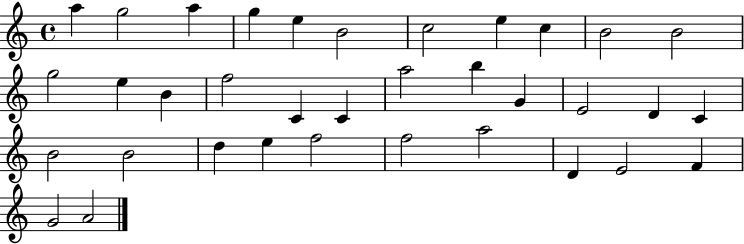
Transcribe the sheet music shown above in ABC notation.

X:1
T:
M:C
L:1/8
K:C
a2 g4 a2 | g2 e2 B4 | c4 e2 c2 | B4 B4 |
g4 e2 B2 | f4 C2 C2 | a4 b2 G2 | E4 D2 C2 |
B4 B4 | d2 e2 f4 | f4 a4 | D2 E4 F2 |
G4 A4 |]